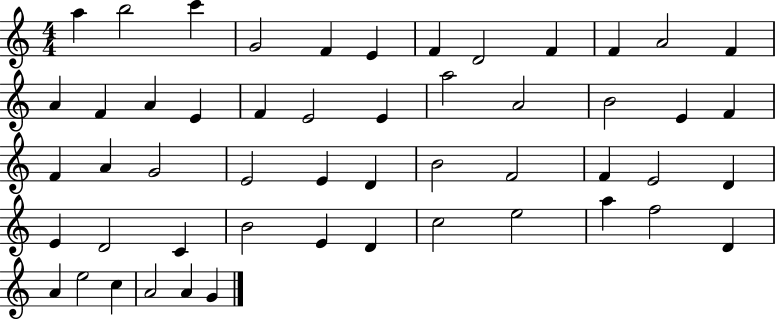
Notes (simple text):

A5/q B5/h C6/q G4/h F4/q E4/q F4/q D4/h F4/q F4/q A4/h F4/q A4/q F4/q A4/q E4/q F4/q E4/h E4/q A5/h A4/h B4/h E4/q F4/q F4/q A4/q G4/h E4/h E4/q D4/q B4/h F4/h F4/q E4/h D4/q E4/q D4/h C4/q B4/h E4/q D4/q C5/h E5/h A5/q F5/h D4/q A4/q E5/h C5/q A4/h A4/q G4/q